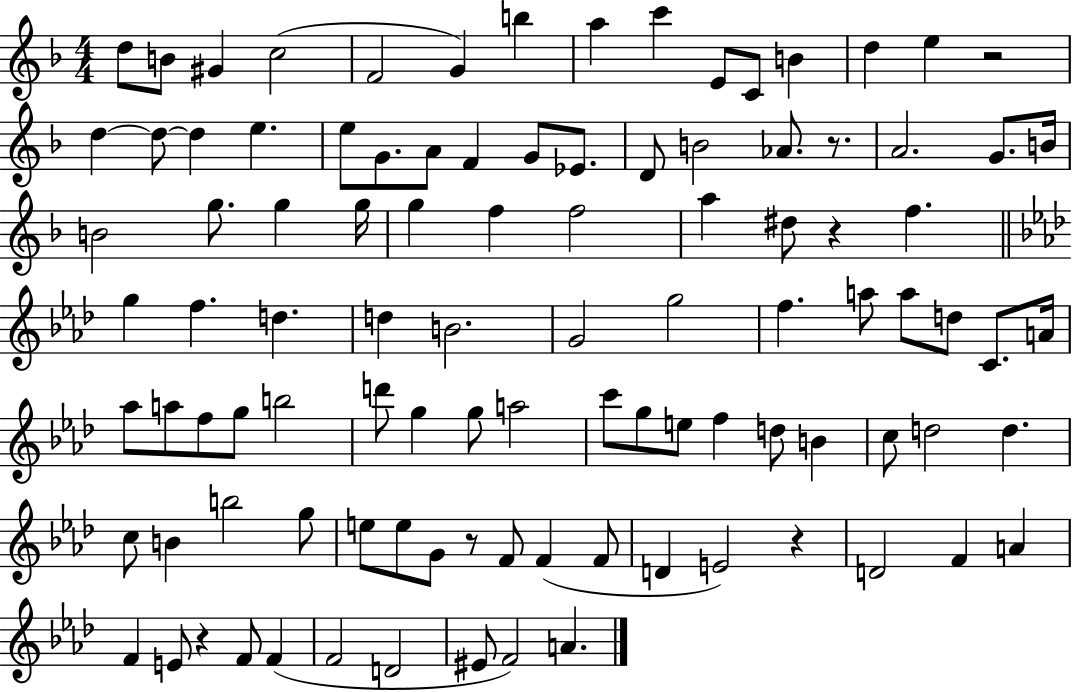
X:1
T:
M:4/4
L:1/8
K:F
d =B ^G2 (c4 | F4 G2) =b2 | a2 c'2 E C =B2 | d2 e2 z4 |
d2- d- d2 e3 | e G3/2 A F2 G _E3/2 | D =B4 _A3/2 z3/2 | A6 G3/2 =B/2 |
=B4 g3/2 g2 g/2 | g2 f2 f4 | a2 ^d z2 f3 ||
K:Ab
g2 f3 =d3 | =d2 =B6 | G4 g4 | f3 =a =a =d C3/2 =A/2 |
a =a f g =b4 | =d' g2 g =a4 | c' g =e f2 =d =B2 | c =d4 =d3 |
c =B2 =b4 g | =e =e G z F (F2 F | =D2 =E4) z2 | =D4 F2 =A2 |
F2 =E z2 F (F2 | F4 =D4 | ^E F4) =A3 |]